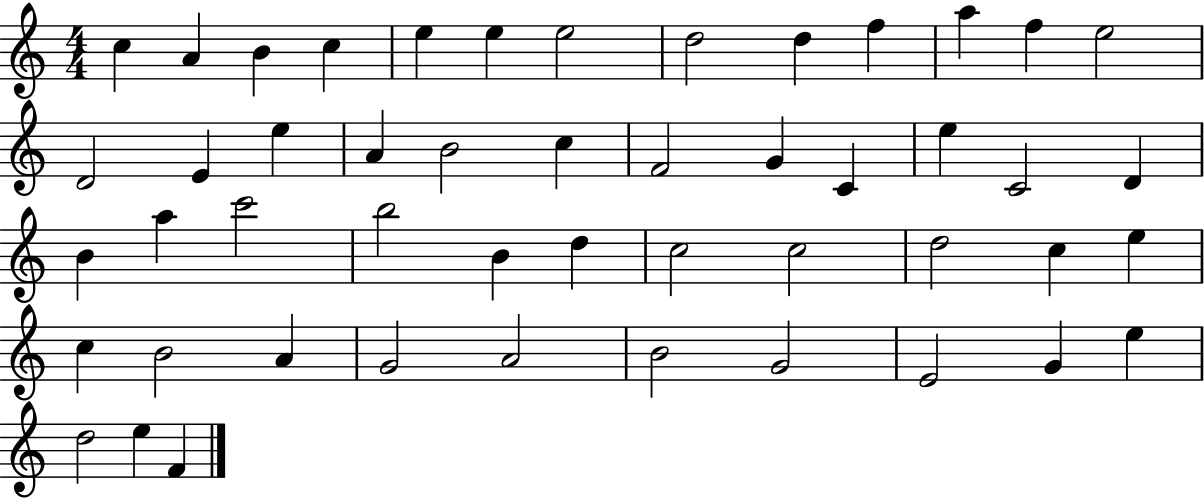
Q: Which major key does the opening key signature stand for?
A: C major